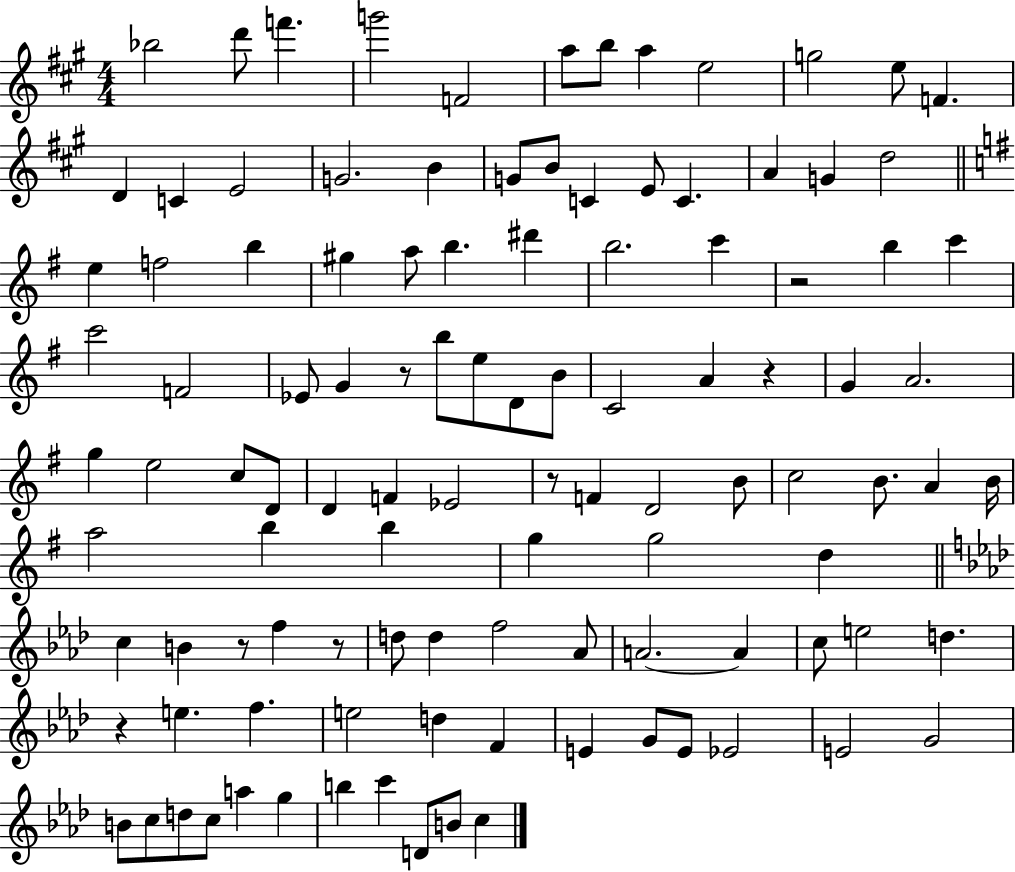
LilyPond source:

{
  \clef treble
  \numericTimeSignature
  \time 4/4
  \key a \major
  bes''2 d'''8 f'''4. | g'''2 f'2 | a''8 b''8 a''4 e''2 | g''2 e''8 f'4. | \break d'4 c'4 e'2 | g'2. b'4 | g'8 b'8 c'4 e'8 c'4. | a'4 g'4 d''2 | \break \bar "||" \break \key e \minor e''4 f''2 b''4 | gis''4 a''8 b''4. dis'''4 | b''2. c'''4 | r2 b''4 c'''4 | \break c'''2 f'2 | ees'8 g'4 r8 b''8 e''8 d'8 b'8 | c'2 a'4 r4 | g'4 a'2. | \break g''4 e''2 c''8 d'8 | d'4 f'4 ees'2 | r8 f'4 d'2 b'8 | c''2 b'8. a'4 b'16 | \break a''2 b''4 b''4 | g''4 g''2 d''4 | \bar "||" \break \key aes \major c''4 b'4 r8 f''4 r8 | d''8 d''4 f''2 aes'8 | a'2.~ a'4 | c''8 e''2 d''4. | \break r4 e''4. f''4. | e''2 d''4 f'4 | e'4 g'8 e'8 ees'2 | e'2 g'2 | \break b'8 c''8 d''8 c''8 a''4 g''4 | b''4 c'''4 d'8 b'8 c''4 | \bar "|."
}